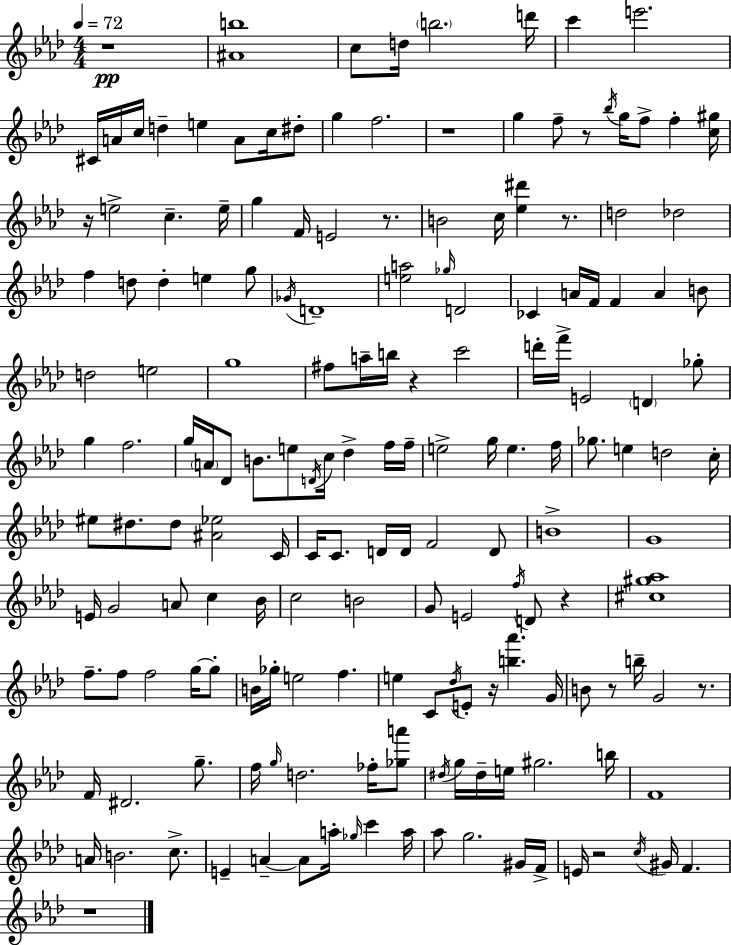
R/w [A#4,B5]/w C5/e D5/s B5/h. D6/s C6/q E6/h. C#4/s A4/s C5/s D5/q E5/q A4/e C5/s D#5/e G5/q F5/h. R/w G5/q F5/e R/e {Bb5/s} G5/s F5/e F5/q [C5,G#5]/s R/s E5/h C5/q. E5/s G5/q F4/s E4/h R/e. B4/h C5/s [Eb5,D#6]/q R/e. D5/h Db5/h F5/q D5/e D5/q E5/q G5/e {Gb4/s} D4/w [E5,A5]/h {Gb5/s} D4/h Cb4/q A4/s F4/s F4/q A4/q B4/e D5/h E5/h G5/w F#5/e A5/s B5/s R/q C6/h D6/s F6/s E4/h D4/q Gb5/e G5/q F5/h. G5/s A4/s Db4/e B4/e. E5/e {D4/s} C5/s Db5/q F5/s F5/s E5/h G5/s E5/q. F5/s Gb5/e. E5/q D5/h C5/s E#5/e D#5/e. D#5/e [A#4,Eb5]/h C4/s C4/s C4/e. D4/s D4/s F4/h D4/e B4/w G4/w E4/s G4/h A4/e C5/q Bb4/s C5/h B4/h G4/e E4/h {F5/s} D4/e R/q [C#5,G#5,Ab5]/w F5/e. F5/e F5/h G5/s G5/e B4/s Gb5/s E5/h F5/q. E5/q C4/e {Db5/s} E4/e R/s [B5,Ab6]/q. G4/s B4/e R/e B5/s G4/h R/e. F4/s D#4/h. G5/e. F5/s {G5/s} D5/h. Fb5/s [Gb5,A6]/e {D#5/s} G5/s D#5/s E5/s G#5/h. B5/s F4/w A4/s B4/h. C5/e. E4/q A4/q A4/e A5/s {Gb5/s} C6/q A5/s Ab5/e G5/h. G#4/s F4/s E4/s R/h {C5/s} G#4/s F4/q. R/w